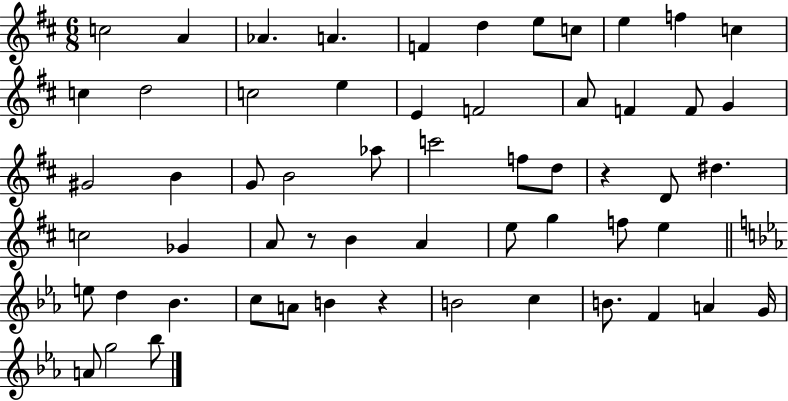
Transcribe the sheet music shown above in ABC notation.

X:1
T:
M:6/8
L:1/8
K:D
=c4 A2 | _A3 =A3 | =F2 d2 e =c | e2 =f2 =c2 |
=c2 d4 | =c4 e2 | E2 =F4 | A =F2 =F G2 |
^G4 B2 | G B4 _a | =c'4 =f d | z2 D ^d3 |
=c4 _G2 | A z B2 A2 | e g2 =f e2 ||
K:Cm
=e d2 B3 | c =A =B2 z2 | =B4 c2 | =B3/2 F2 =A2 G/2 |
=A g4 b |]